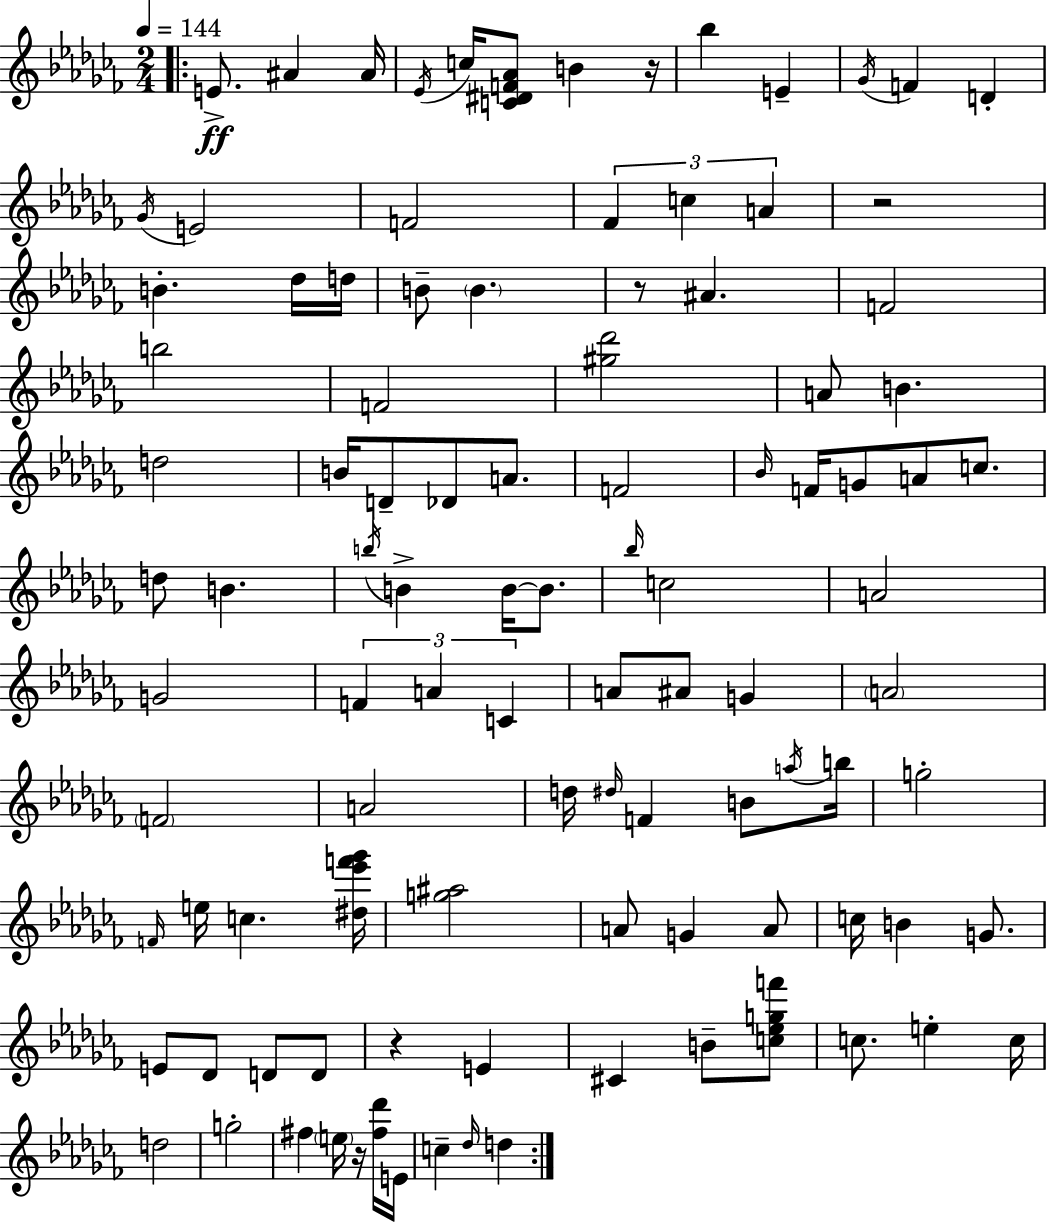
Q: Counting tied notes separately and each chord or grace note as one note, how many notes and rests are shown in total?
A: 103